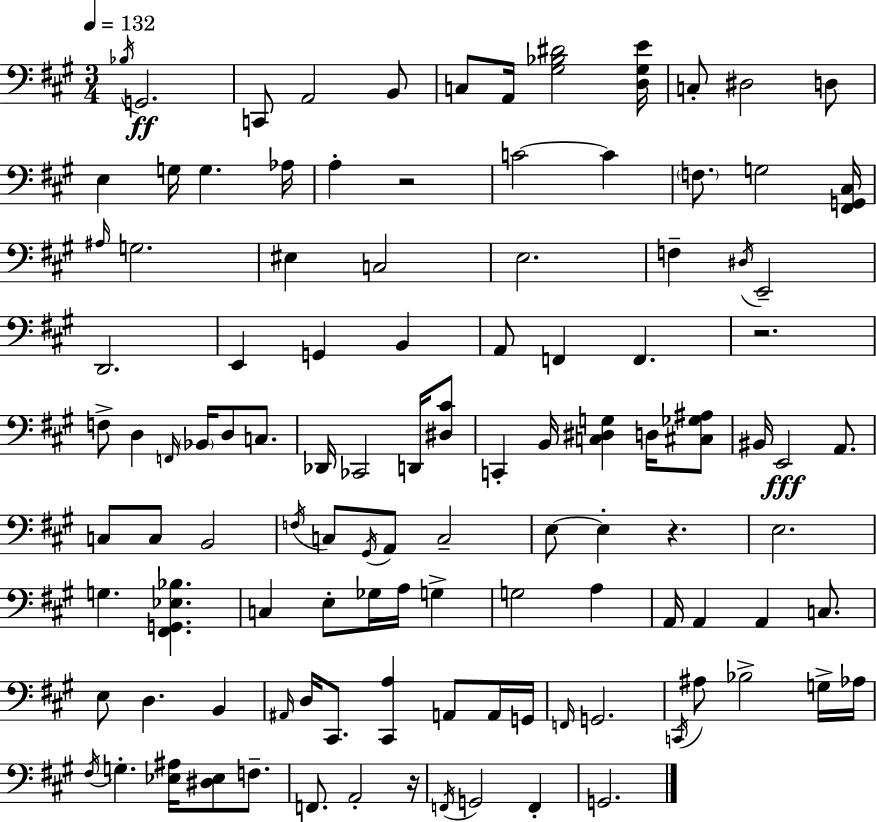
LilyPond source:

{
  \clef bass
  \numericTimeSignature
  \time 3/4
  \key a \major
  \tempo 4 = 132
  \acciaccatura { bes16 }\ff g,2. | c,8 a,2 b,8 | c8 a,16 <gis bes dis'>2 <d gis e'>16 | c8-. dis2 d8 | \break e4 g16 g4. aes16 | a4-. r2 | c'2~ c'4 | \parenthesize f8. g2 <fis, g, cis>16 | \break \grace { ais16 } g2. | eis4 c2 | e2. | f4-- \acciaccatura { dis16 } e,2-- | \break d,2. | e,4 g,4 b,4 | a,8 f,4 f,4. | r2. | \break f8-> d4 \grace { f,16 } \parenthesize bes,16 d8 c8. | des,16 ces,2 d,16 <dis cis'>8 | c,4-. b,16 <c dis g>4 d16 <cis ges ais>8 | bis,16 e,2\fff a,8. | \break c8 c8 b,2 | \acciaccatura { f16 } c8 \acciaccatura { gis,16 } a,8 c2-- | e8~ e4-. r4. | e2. | \break g4. <fis, g, ees bes>4. | c4 e8-. ges16 a16 g4-> | g2 a4 | a,16 a,4 a,4 c8. | \break e8 d4. b,4 | \grace { ais,16 } d16 cis,8. <cis, a>4 a,8 a,16 g,16 | \grace { f,16 } g,2. | \acciaccatura { c,16 } ais8 bes2-> g16-> aes16 | \break \acciaccatura { fis16 } g4.-. <ees ais>16 <dis ees>8 f8.-- | f,8. a,2-. r16 | \acciaccatura { f,16 } g,2 f,4-. | g,2. | \break \bar "|."
}